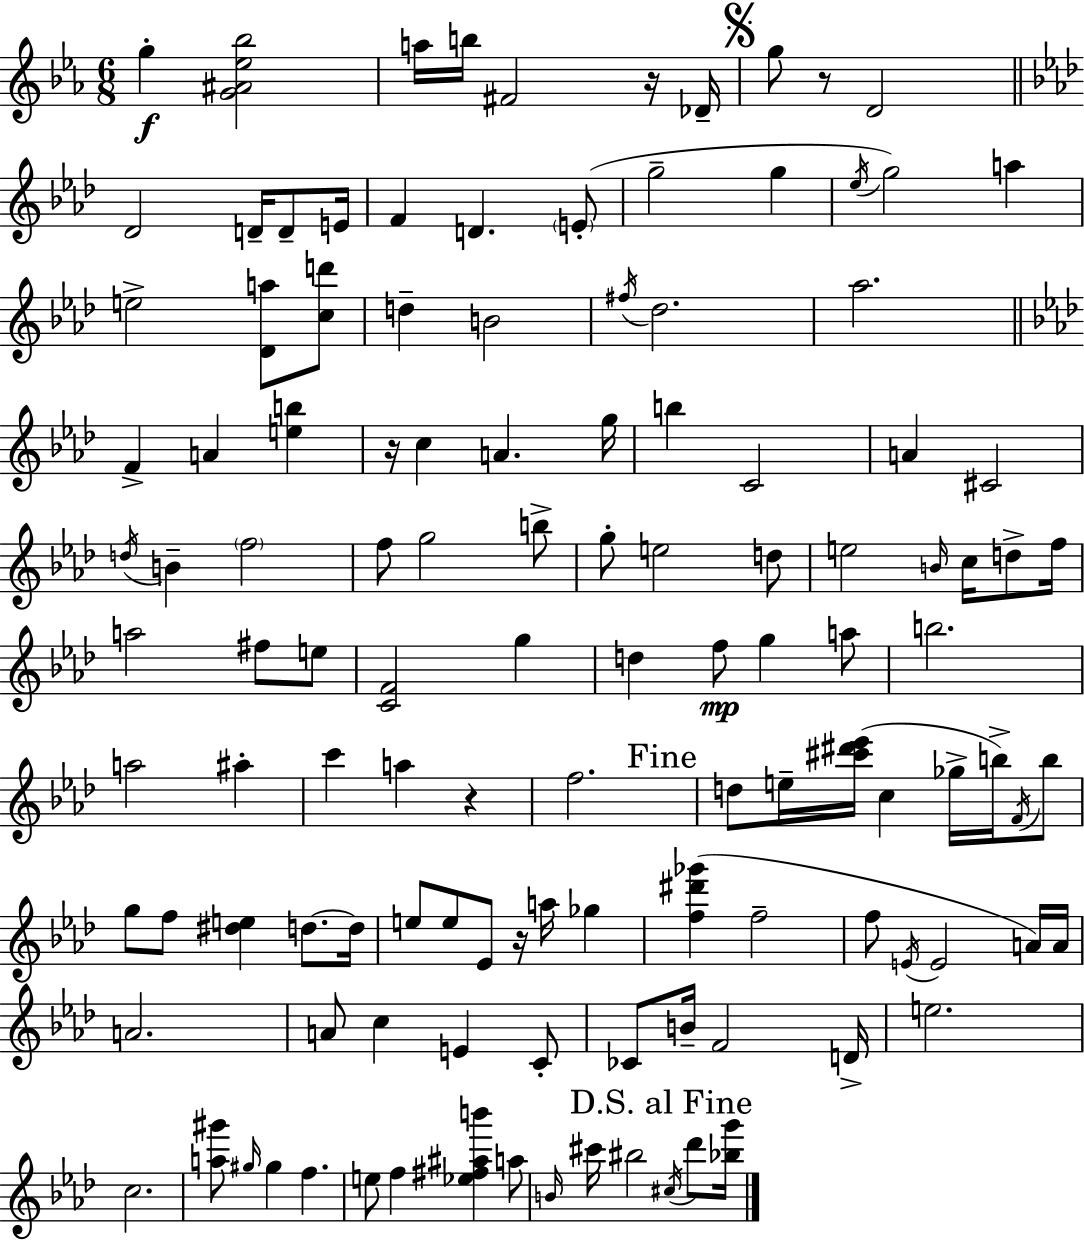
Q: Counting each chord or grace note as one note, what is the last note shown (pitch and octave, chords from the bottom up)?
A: [Bb5,G6]